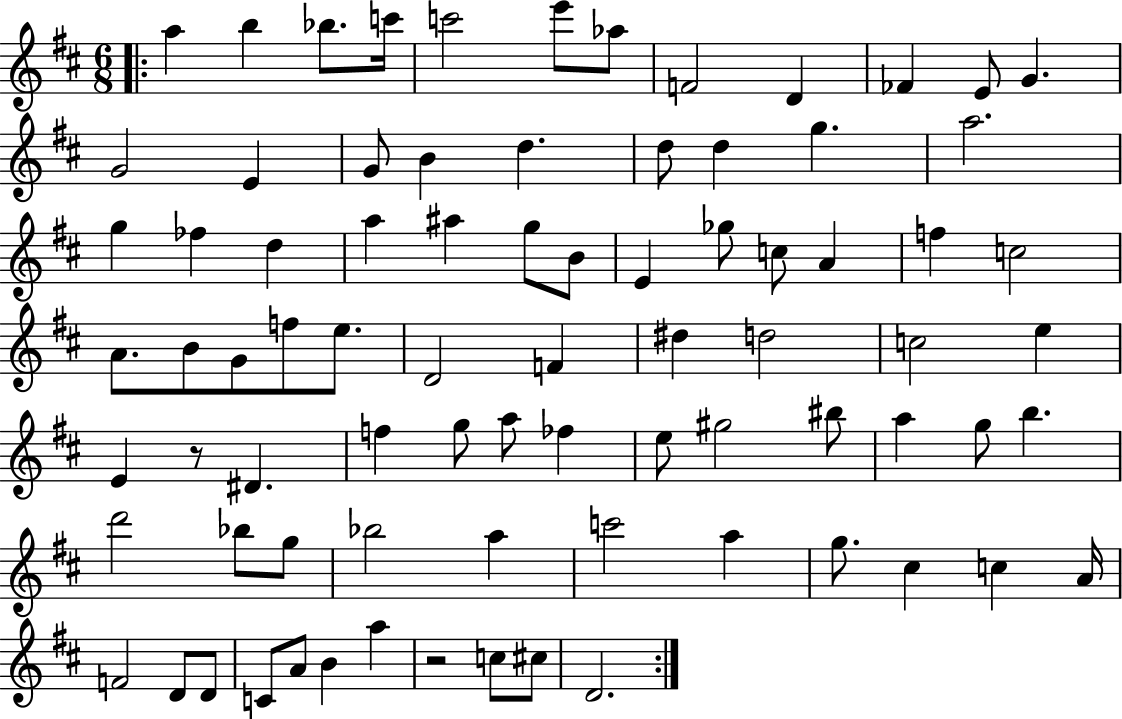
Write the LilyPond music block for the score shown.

{
  \clef treble
  \numericTimeSignature
  \time 6/8
  \key d \major
  \repeat volta 2 { \bar ".|:" a''4 b''4 bes''8. c'''16 | c'''2 e'''8 aes''8 | f'2 d'4 | fes'4 e'8 g'4. | \break g'2 e'4 | g'8 b'4 d''4. | d''8 d''4 g''4. | a''2. | \break g''4 fes''4 d''4 | a''4 ais''4 g''8 b'8 | e'4 ges''8 c''8 a'4 | f''4 c''2 | \break a'8. b'8 g'8 f''8 e''8. | d'2 f'4 | dis''4 d''2 | c''2 e''4 | \break e'4 r8 dis'4. | f''4 g''8 a''8 fes''4 | e''8 gis''2 bis''8 | a''4 g''8 b''4. | \break d'''2 bes''8 g''8 | bes''2 a''4 | c'''2 a''4 | g''8. cis''4 c''4 a'16 | \break f'2 d'8 d'8 | c'8 a'8 b'4 a''4 | r2 c''8 cis''8 | d'2. | \break }
}